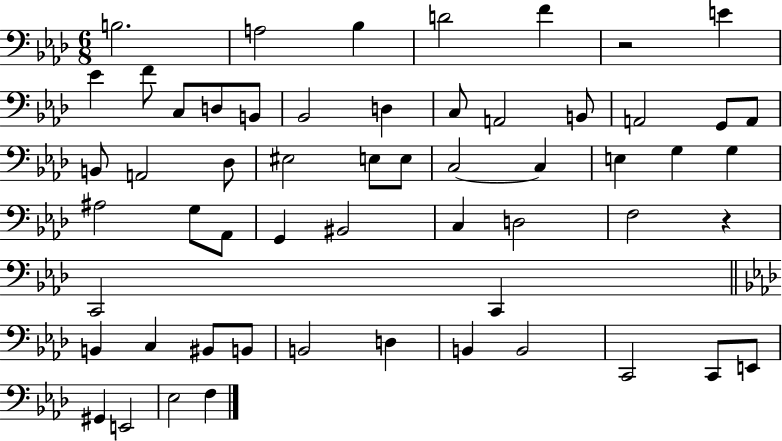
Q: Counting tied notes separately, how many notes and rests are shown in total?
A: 57